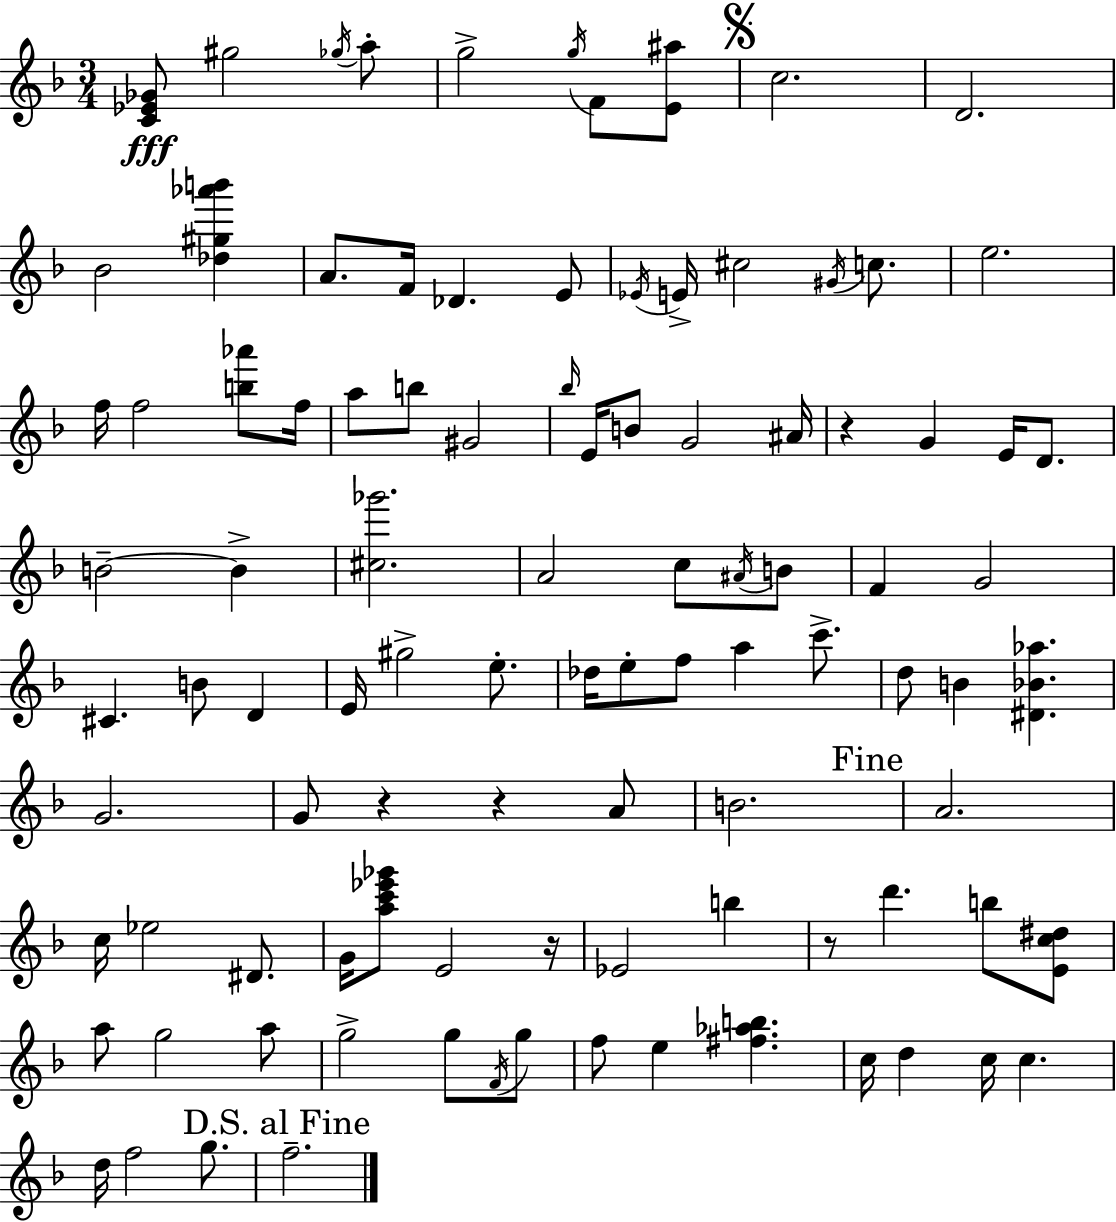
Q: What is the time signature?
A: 3/4